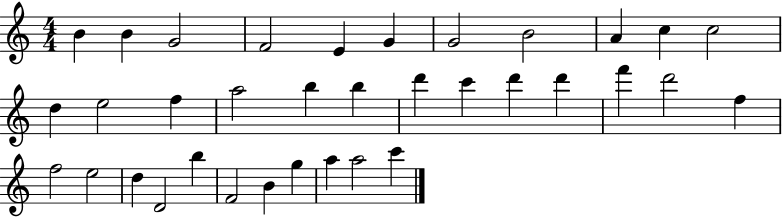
X:1
T:
M:4/4
L:1/8
K:C
B2 B2 G4 | F4 E2 G2 | G4 B4 | A2 c2 c4 |
d2 e4 f2 | a4 b2 b2 | d'2 c'2 d'2 d'2 | f'2 d'4 f2 |
f4 e4 | d2 D4 b2 | F4 B2 g2 | a2 a4 c'2 |]